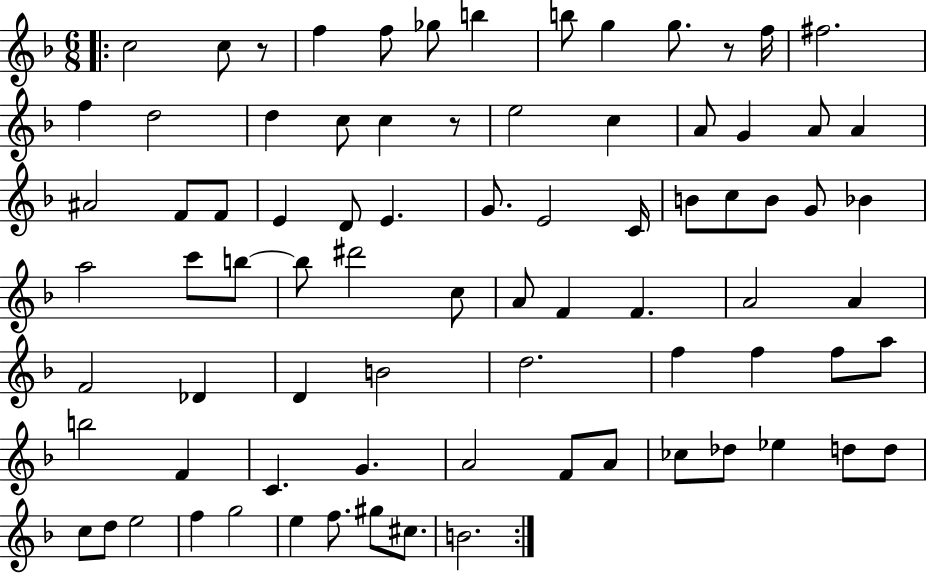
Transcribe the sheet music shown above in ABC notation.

X:1
T:
M:6/8
L:1/8
K:F
|: c4 c z | f2 f _g =b2 | =b g2 g3/2 z f/2 | ^f6 |
f2 d4 | d2 c c2 z | e4 c2 | A G2 A A2 |
^A4 F F | E2 D E3 | G3/2 E4 C/2 | =B c =B G _B2 |
a4 c' =b- | =b ^d'4 c | A F2 F3 | A4 A2 |
F4 _D2 | D2 =B4 | d6 | f2 f2 f a |
=b4 F2 | C3 G3 | A4 F A | _c _d _e2 =d =d |
c d e4 | f2 g4 | e2 f3/2 ^g ^c3/2 | =B6 :|